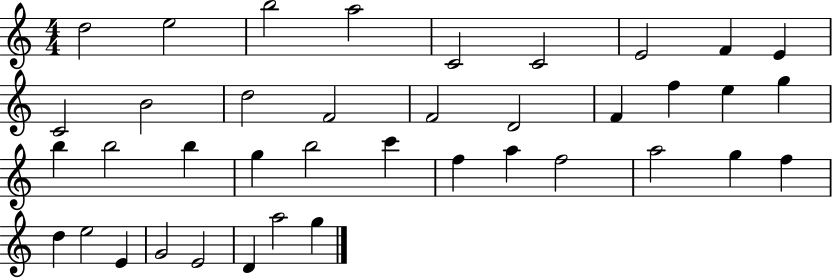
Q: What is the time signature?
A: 4/4